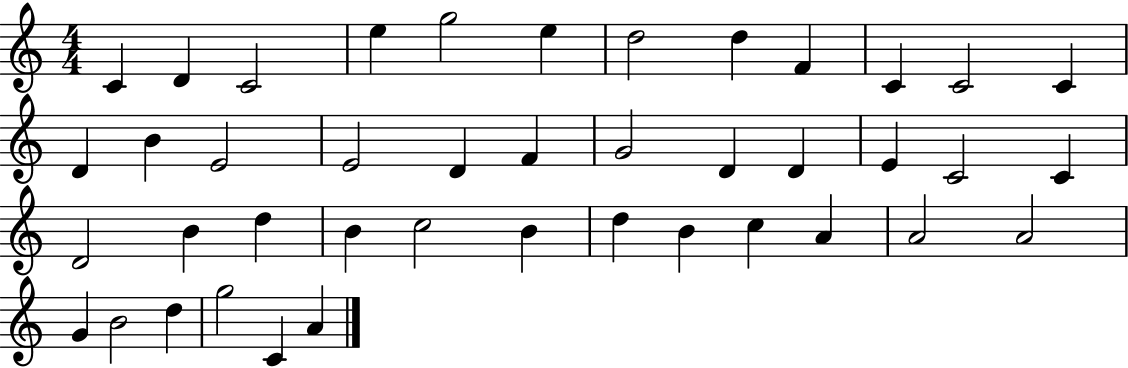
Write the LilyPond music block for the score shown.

{
  \clef treble
  \numericTimeSignature
  \time 4/4
  \key c \major
  c'4 d'4 c'2 | e''4 g''2 e''4 | d''2 d''4 f'4 | c'4 c'2 c'4 | \break d'4 b'4 e'2 | e'2 d'4 f'4 | g'2 d'4 d'4 | e'4 c'2 c'4 | \break d'2 b'4 d''4 | b'4 c''2 b'4 | d''4 b'4 c''4 a'4 | a'2 a'2 | \break g'4 b'2 d''4 | g''2 c'4 a'4 | \bar "|."
}